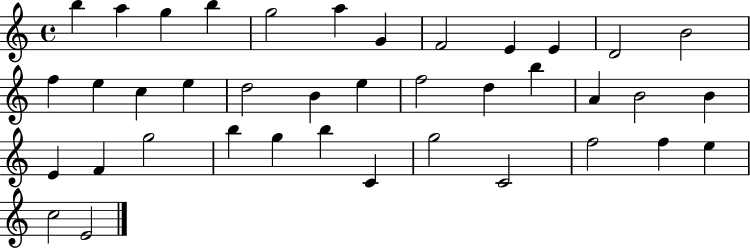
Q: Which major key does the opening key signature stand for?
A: C major